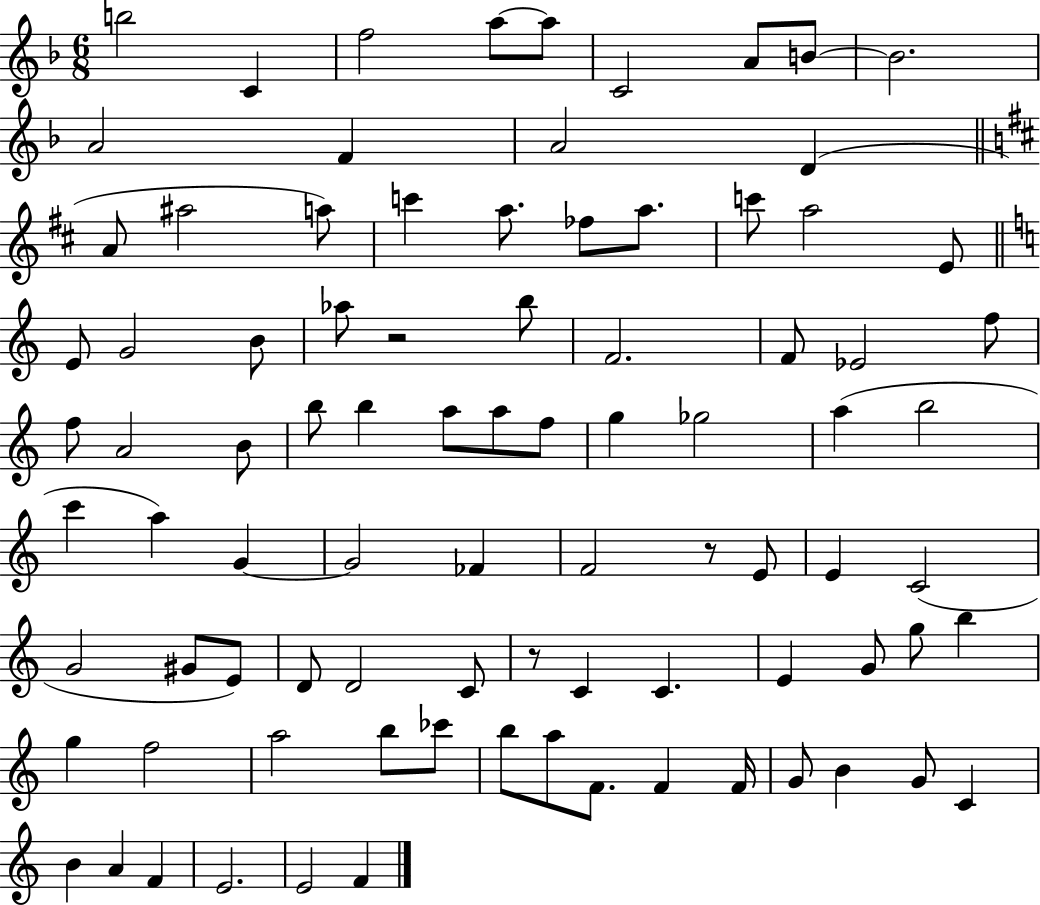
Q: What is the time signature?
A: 6/8